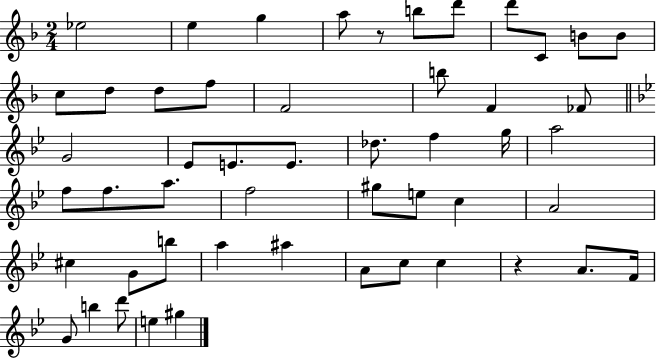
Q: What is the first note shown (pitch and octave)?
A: Eb5